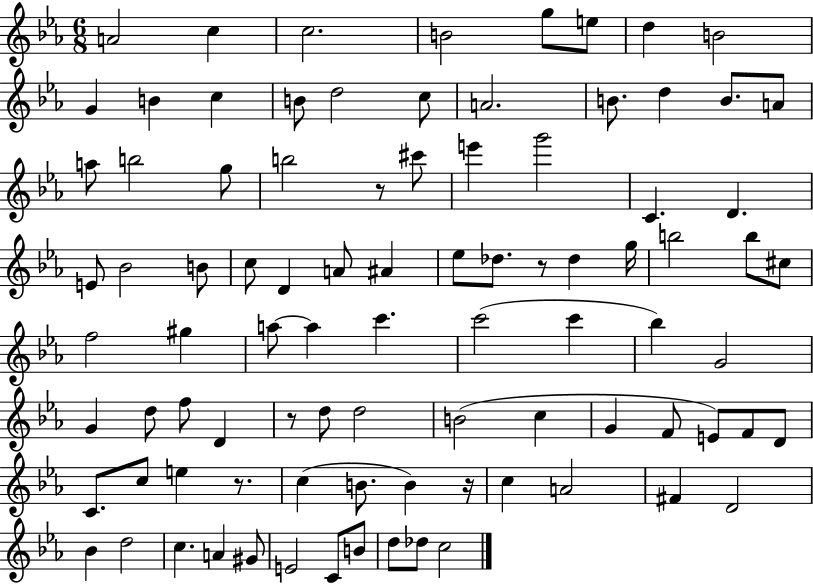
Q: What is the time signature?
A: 6/8